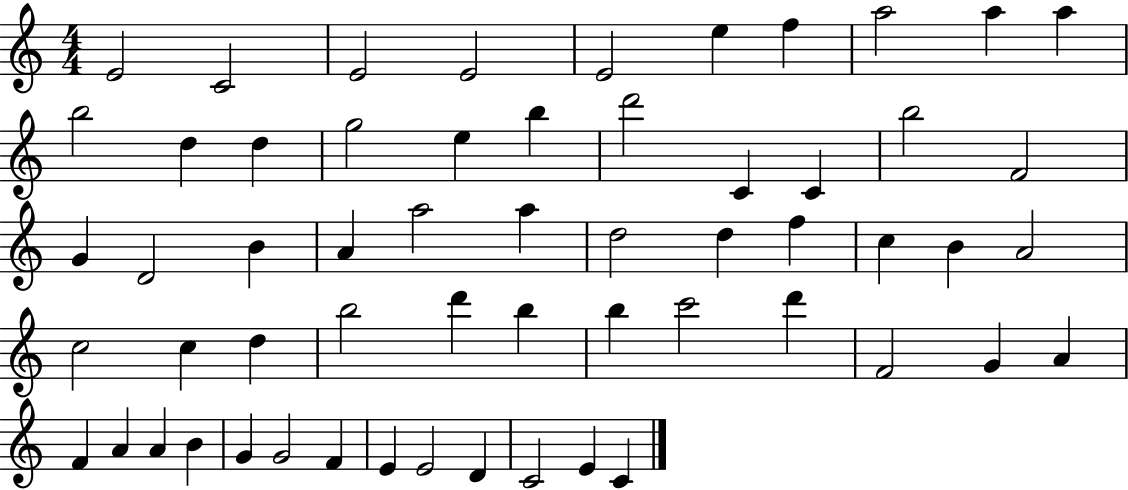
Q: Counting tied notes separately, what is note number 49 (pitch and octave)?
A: B4